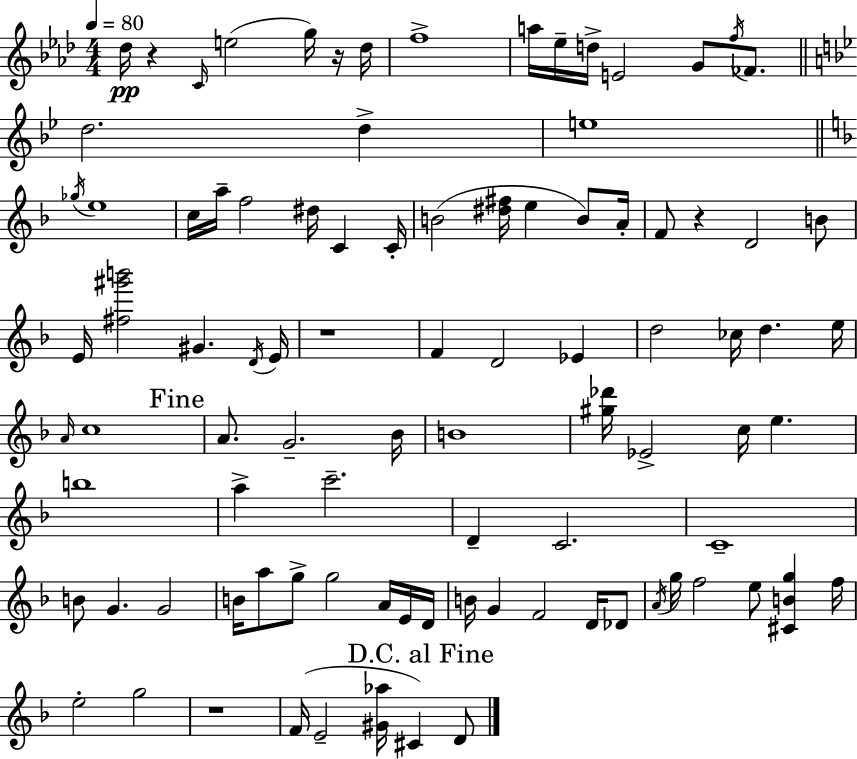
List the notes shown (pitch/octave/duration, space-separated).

Db5/s R/q {C4/s} E5/h G5/s R/s Db5/s F5/w A5/s Eb5/s D5/s E4/h G4/e {F5/s} Fb4/e. D5/h. D5/q E5/w {Gb5/s} E5/w C5/s A5/s F5/h D#5/s C4/q C4/s B4/h [D#5,F#5]/s E5/q B4/e A4/s F4/e R/q D4/h B4/e E4/s [F#5,G#6,B6]/h G#4/q. {D4/s} E4/s R/w F4/q D4/h Eb4/q D5/h Cb5/s D5/q. E5/s {A4/s} C5/w A4/e. G4/h. Bb4/s B4/w [G#5,Db6]/s Eb4/h C5/s E5/q. B5/w A5/q C6/h. D4/q C4/h. C4/w B4/e G4/q. G4/h B4/s A5/e G5/e G5/h A4/s E4/s D4/s B4/s G4/q F4/h D4/s Db4/e {A4/s} G5/s F5/h E5/e [C#4,B4,G5]/q F5/s E5/h G5/h R/w F4/s E4/h [G#4,Ab5]/s C#4/q D4/e